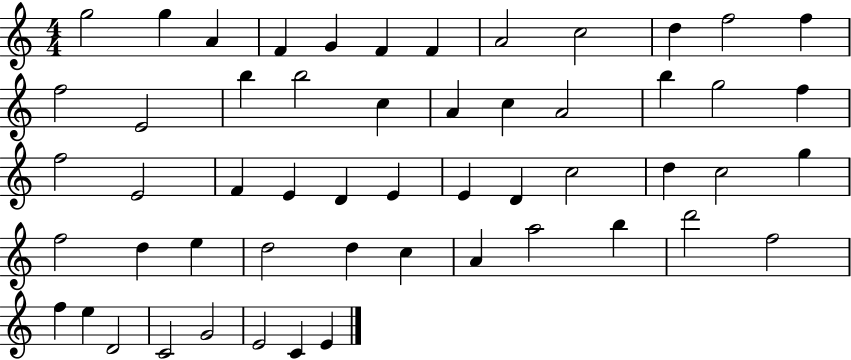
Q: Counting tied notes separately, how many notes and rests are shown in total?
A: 54